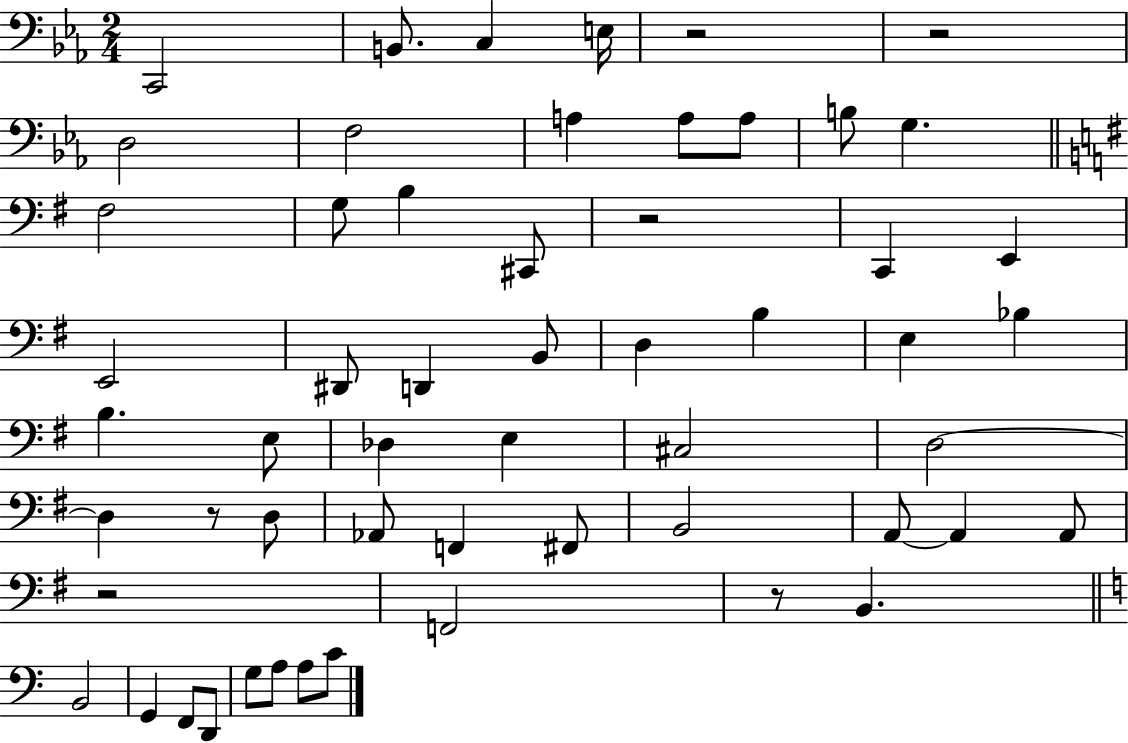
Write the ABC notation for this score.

X:1
T:
M:2/4
L:1/8
K:Eb clef=bass
C,,4 | =B,,3/2 C,2 =E,/2 | z4 | z4 |
D,4 | F,4 | =A,2 =A, =A, | =B, G,3 ||
K:Em clef=bass
F,4 | G, B,2 ^C,, | z4 | C,,2 E,,2 |
E,,4 | ^D,, =D,,2 B,, | D,2 B,2 | E,2 _B,2 |
B,3 E, | _D,2 E,2 | ^C,4 | D,4- |
D,2 z D, | _A,, =F,,2 ^F,, | B,,4 | A,,- A,,2 A,, |
z4 | =F,,4 | z B,,3 ||
K:C clef=bass
B,,4 | G,,2 F,, D,, | G, A, A, C |]